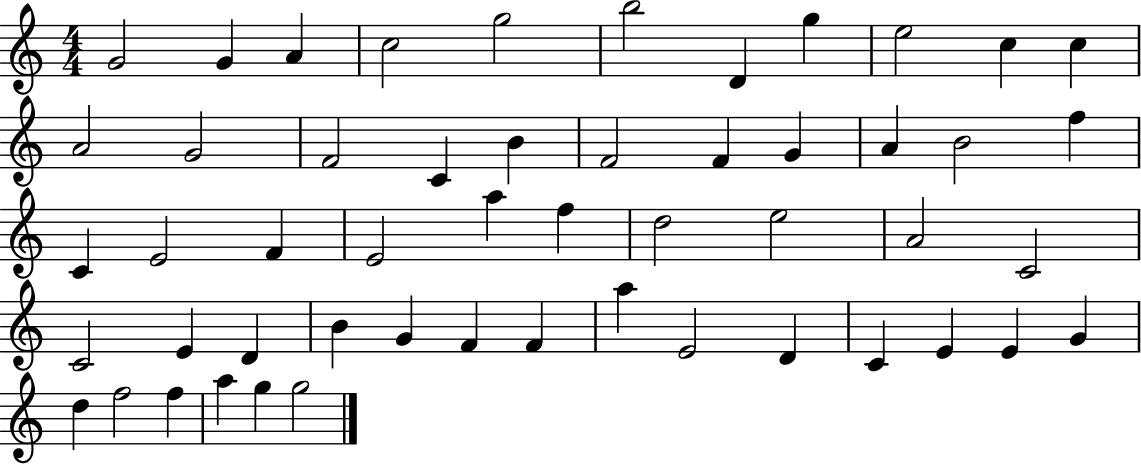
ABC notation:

X:1
T:
M:4/4
L:1/8
K:C
G4 G2 A2 | c4 g4 | b4 D2 g2 | e4 c2 c2 |
A4 G4 | F4 C2 B2 | F4 F2 G2 | A2 B4 f2 |
C2 E4 F2 | E4 a2 f2 | d4 e4 | A4 C4 |
C4 E2 D2 | B2 G2 F2 F2 | a2 E4 D2 | C2 E2 E2 G2 |
d2 f4 f2 | a2 g2 g4 |]